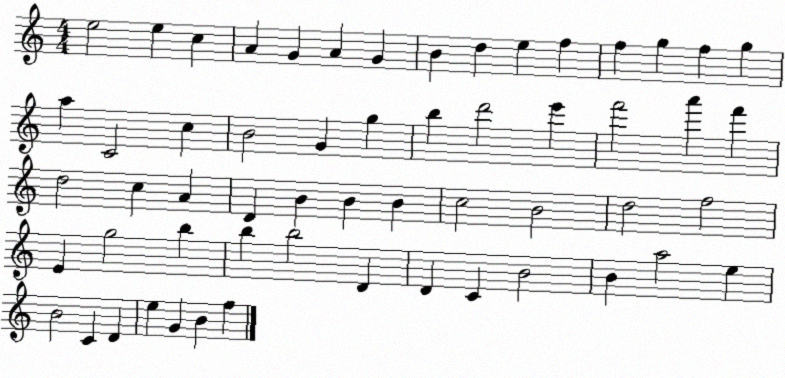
X:1
T:
M:4/4
L:1/8
K:C
e4 e2 c2 | A2 G2 A2 G2 | B2 d2 e2 f2 | f2 g2 f2 g2 |
a2 C4 c2 | B4 G2 g2 | b2 d'4 e'2 | f'4 a'2 f'2 |
d4 c2 A2 | D2 B2 B2 B2 | c4 B4 | d4 f4 |
E2 g4 b2 | b2 b4 D2 | D2 C2 B4 | B2 a4 e2 |
B4 C2 D2 | e2 G2 B2 f2 |]